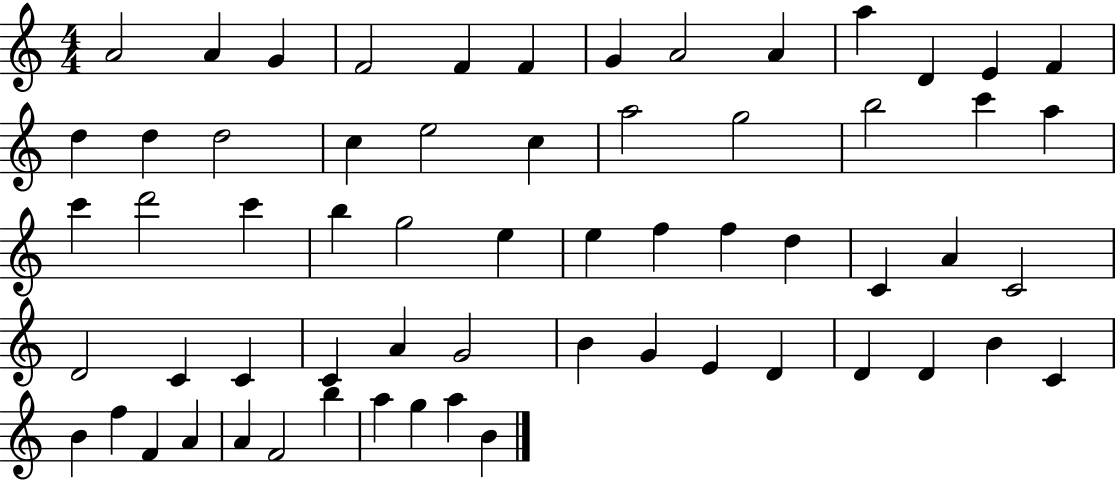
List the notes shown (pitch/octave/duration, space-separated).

A4/h A4/q G4/q F4/h F4/q F4/q G4/q A4/h A4/q A5/q D4/q E4/q F4/q D5/q D5/q D5/h C5/q E5/h C5/q A5/h G5/h B5/h C6/q A5/q C6/q D6/h C6/q B5/q G5/h E5/q E5/q F5/q F5/q D5/q C4/q A4/q C4/h D4/h C4/q C4/q C4/q A4/q G4/h B4/q G4/q E4/q D4/q D4/q D4/q B4/q C4/q B4/q F5/q F4/q A4/q A4/q F4/h B5/q A5/q G5/q A5/q B4/q